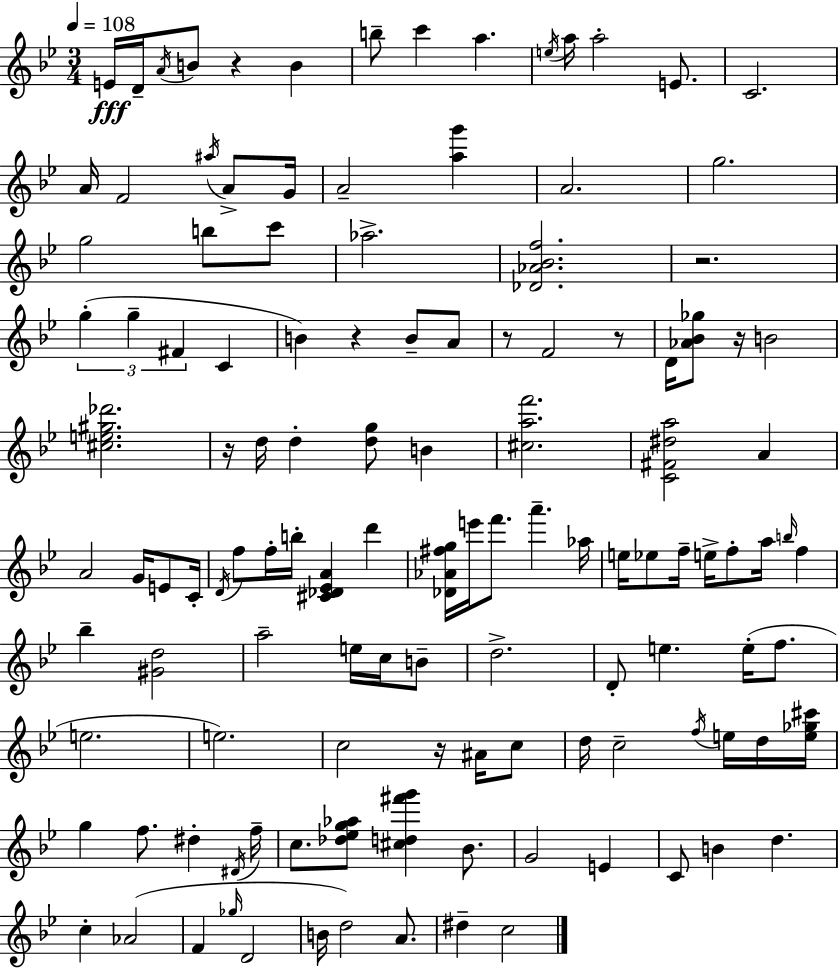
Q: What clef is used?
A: treble